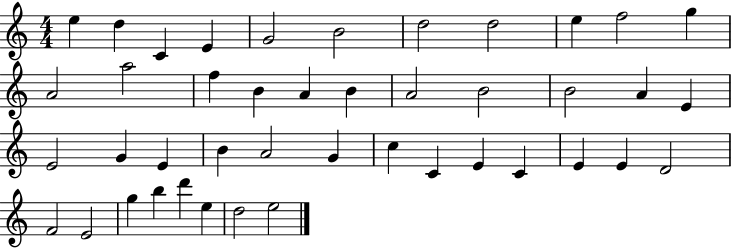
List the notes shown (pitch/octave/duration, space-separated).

E5/q D5/q C4/q E4/q G4/h B4/h D5/h D5/h E5/q F5/h G5/q A4/h A5/h F5/q B4/q A4/q B4/q A4/h B4/h B4/h A4/q E4/q E4/h G4/q E4/q B4/q A4/h G4/q C5/q C4/q E4/q C4/q E4/q E4/q D4/h F4/h E4/h G5/q B5/q D6/q E5/q D5/h E5/h